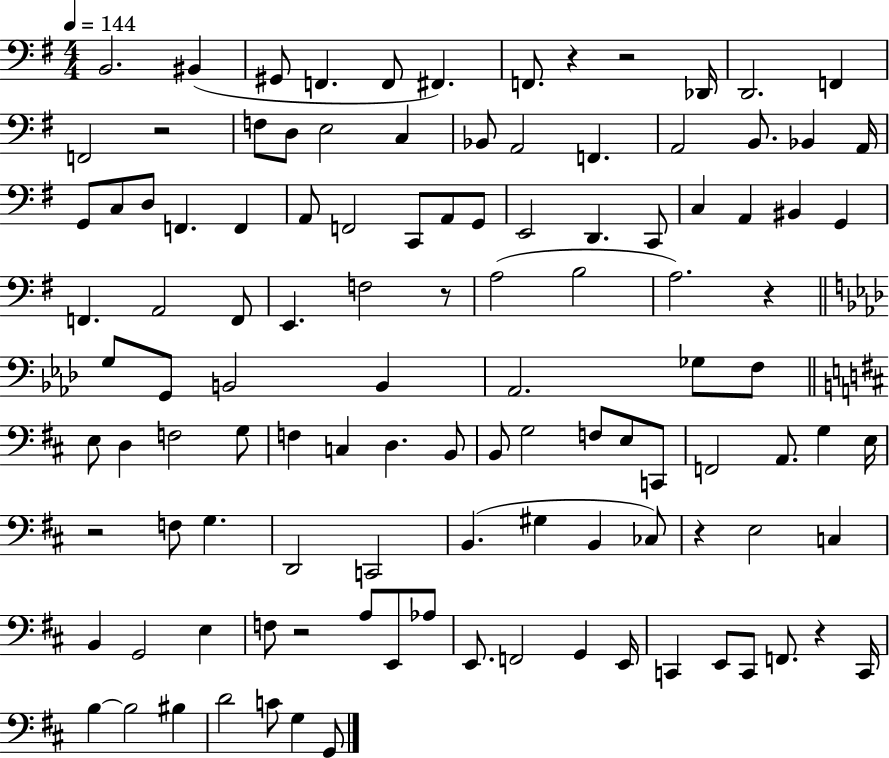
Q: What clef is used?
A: bass